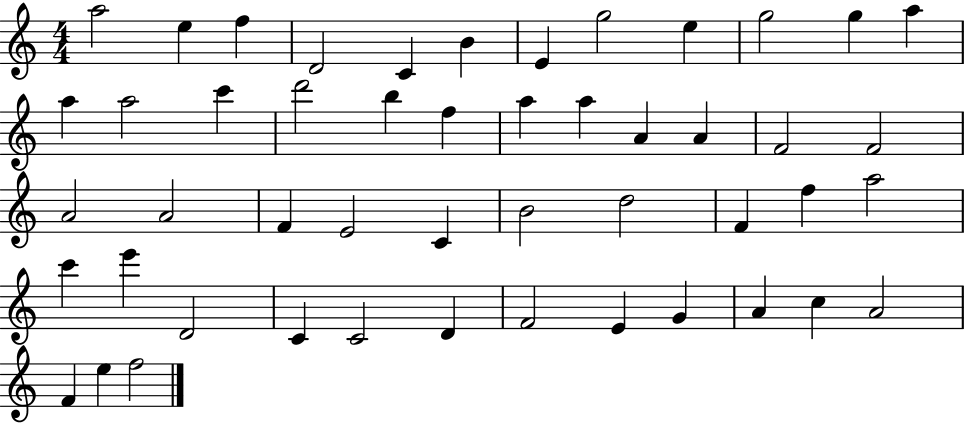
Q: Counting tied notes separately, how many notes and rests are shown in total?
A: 49